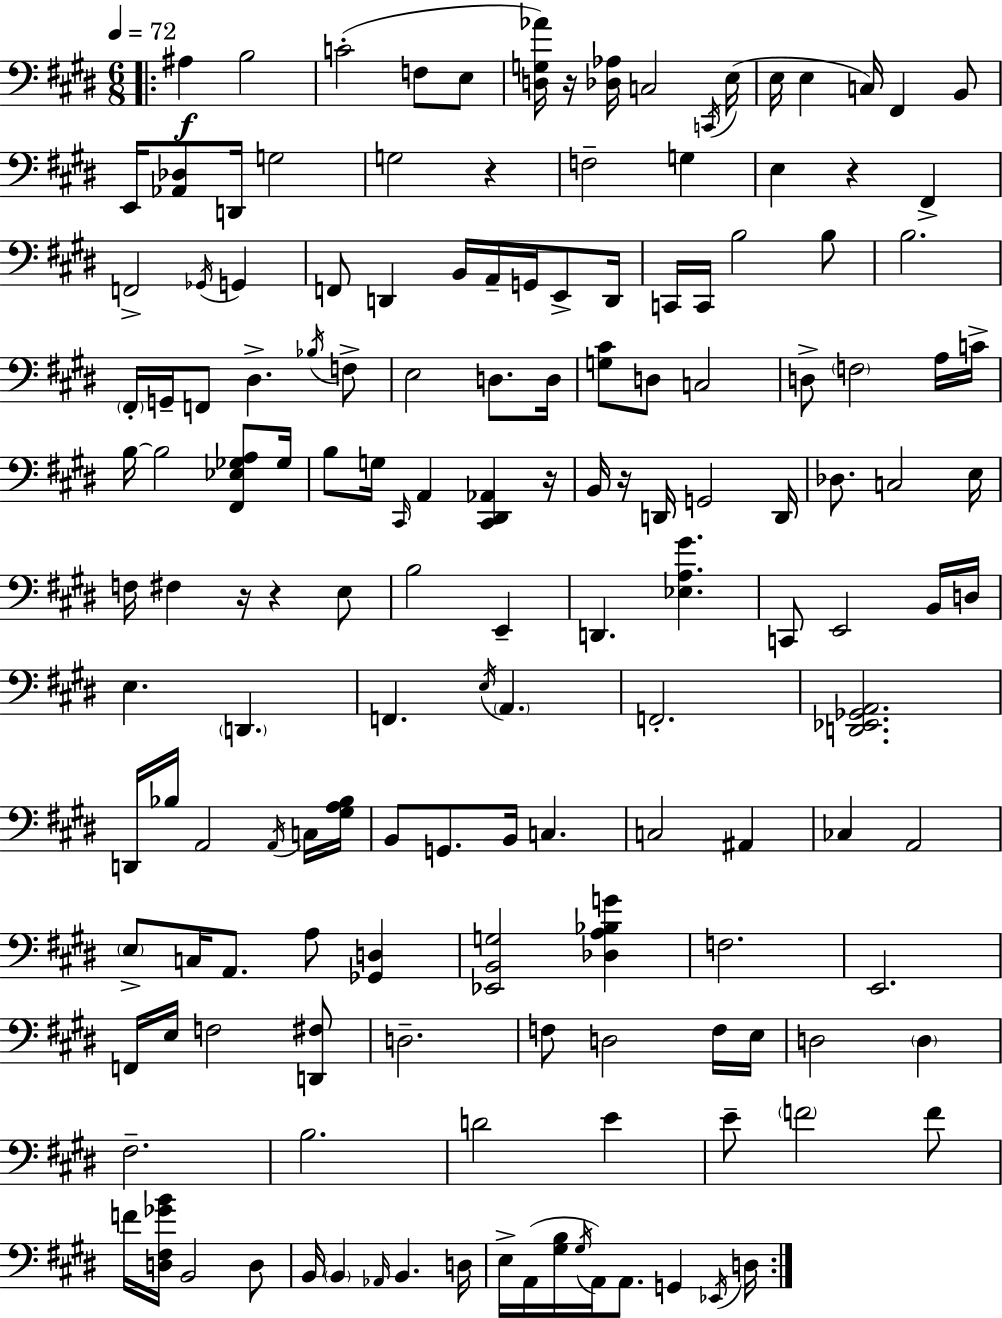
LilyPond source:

{
  \clef bass
  \numericTimeSignature
  \time 6/8
  \key e \major
  \tempo 4 = 72
  \repeat volta 2 { \bar ".|:" ais4\f b2 | c'2-.( f8 e8 | <d g aes'>16) r16 <des aes>16 c2 \acciaccatura { c,16 }( e16 | e16 e4 c16) fis,4 b,8 | \break e,16 <aes, des>8 d,16 g2 | g2 r4 | f2-- g4 | e4 r4 fis,4-> | \break f,2-> \acciaccatura { ges,16 } g,4 | f,8 d,4 b,16 a,16-- g,16 e,8-> d,16 | c,16 c,16 b2 b8 | b2. | \break \parenthesize fis,16-. g,16-- f,8 dis4.-> \acciaccatura { bes16 } f8-> | e2 d8. d16 | <g cis'>8 d8 c2 | d8-> \parenthesize f2 a16 c'16-> | \break b16~ b2 <fis, ees ges a>8 ges16 | b8 g16 \grace { cis,16 } a,4 <cis, dis, aes,>4 r16 | b,16 r16 d,16 g,2 d,16 | des8. c2 e16 | \break f16 fis4 r16 r4 e8 | b2 e,4-- | d,4. <ees a gis'>4. | c,8 e,2 b,16 d16 | \break e4. \parenthesize d,4. | f,4. \acciaccatura { e16 } \parenthesize a,4. | f,2.-. | <d, ees, ges, a,>2. | \break d,16 bes16 a,2 \acciaccatura { a,16 } c16 <gis a bes>16 | b,8 g,8. b,16 c4. | c2 ais,4 | ces4 a,2 | \break \parenthesize e8-> c16 a,8. a8 <ges, d>4 | <ees, b, g>2 <des a bes g'>4 | f2. | e,2. | \break f,16 e16 f2 <d, fis>8 | d2.-- | f8 d2 f16 e16 | d2 \parenthesize d4 | \break fis2.-- | b2. | d'2 e'4 | e'8-- \parenthesize f'2 f'8 | \break f'16 <d fis ges' b'>16 b,2 d8 | b,16 \parenthesize b,4 \grace { aes,16 } b,4. d16 | e16-> a,16( <gis b>16 \acciaccatura { gis16 } a,16) a,8. g,4 \acciaccatura { ees,16 } d16 | }
}